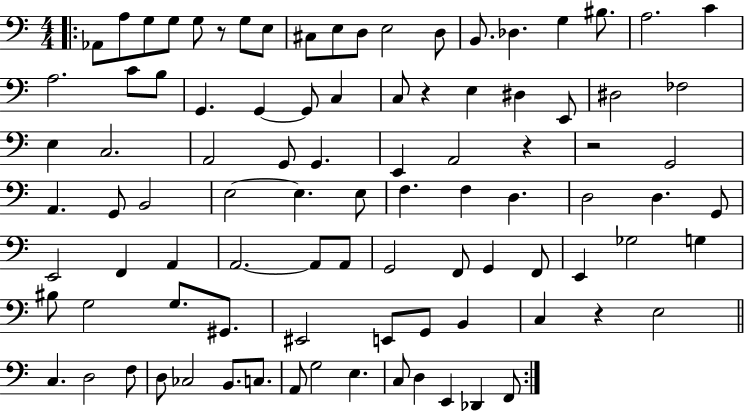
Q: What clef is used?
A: bass